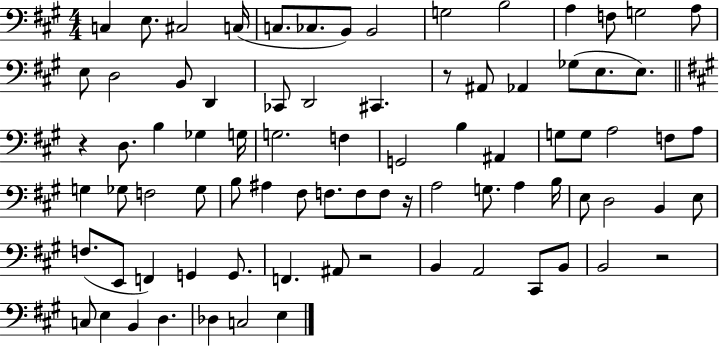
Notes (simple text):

C3/q E3/e. C#3/h C3/s C3/e. Cb3/e. B2/e B2/h G3/h B3/h A3/q F3/e G3/h A3/e E3/e D3/h B2/e D2/q Cb2/e D2/h C#2/q. R/e A#2/e Ab2/q Gb3/e E3/e. E3/e. R/q D3/e. B3/q Gb3/q G3/s G3/h. F3/q G2/h B3/q A#2/q G3/e G3/e A3/h F3/e A3/e G3/q Gb3/e F3/h Gb3/e B3/e A#3/q F#3/e F3/e. F3/e F3/e R/s A3/h G3/e. A3/q B3/s E3/e D3/h B2/q E3/e F3/e. E2/e F2/q G2/q G2/e. F2/q. A#2/e R/h B2/q A2/h C#2/e B2/e B2/h R/h C3/e E3/q B2/q D3/q. Db3/q C3/h E3/q